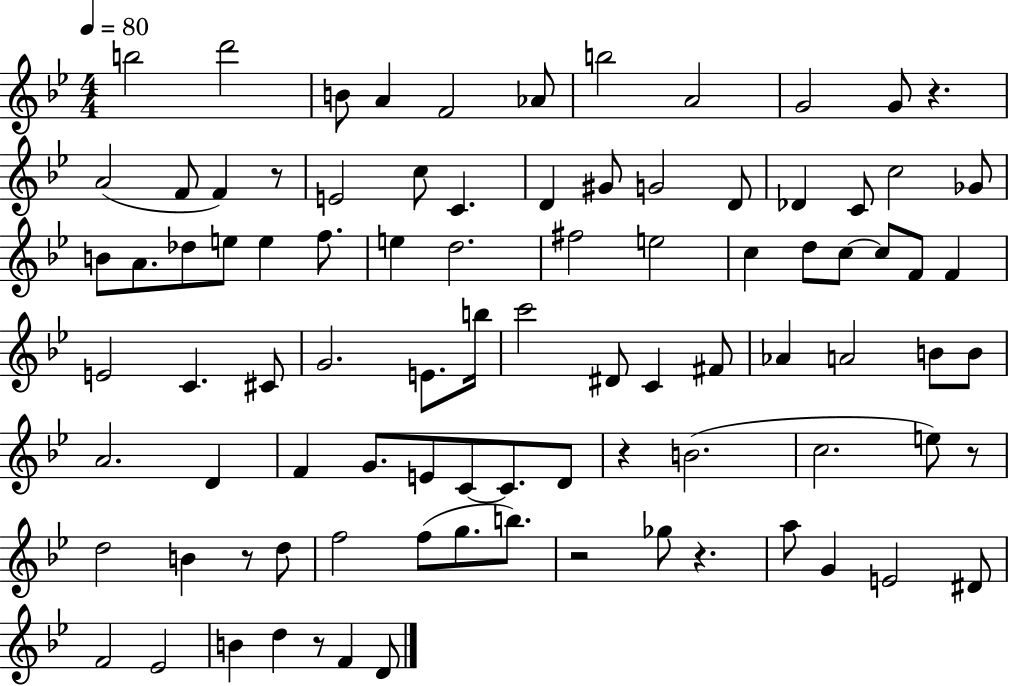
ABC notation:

X:1
T:
M:4/4
L:1/8
Q:1/4=80
K:Bb
=b4 d'4 | =B A2 F4 _A | =b4 A4 | G4 G z3 |
(A4 F F2) z | =E4 c C3 | D2 ^G =G4 D | _D2 C c4 _G |
=B A3/2 _d =e =e2 f3/2 | =e2 d6 | ^f4 =e4 | c2 d c- c F F2 |
=E4 C3 ^C | G6 =E3/2 =b/2 | c'4 ^D C2 ^F | _A2 =A4 =B =B |
A6 D2 | F2 G3/2 =E C- C3/2 D | z2 (=B6 | c6 =e) z |
d4 =B2 z d | f4 (f g3/2 =b3/2) | z4 _g z3 | a G2 =E4 ^D |
F4 E4 | =B2 d2 z F2 D |]